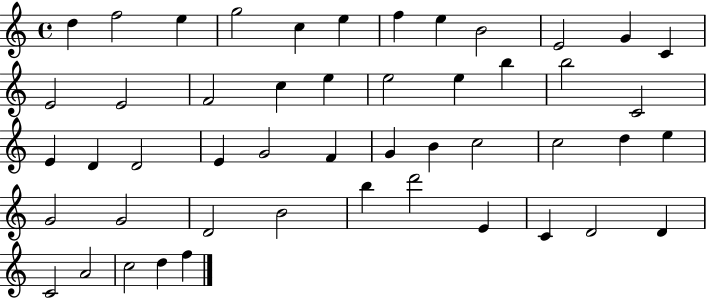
{
  \clef treble
  \time 4/4
  \defaultTimeSignature
  \key c \major
  d''4 f''2 e''4 | g''2 c''4 e''4 | f''4 e''4 b'2 | e'2 g'4 c'4 | \break e'2 e'2 | f'2 c''4 e''4 | e''2 e''4 b''4 | b''2 c'2 | \break e'4 d'4 d'2 | e'4 g'2 f'4 | g'4 b'4 c''2 | c''2 d''4 e''4 | \break g'2 g'2 | d'2 b'2 | b''4 d'''2 e'4 | c'4 d'2 d'4 | \break c'2 a'2 | c''2 d''4 f''4 | \bar "|."
}